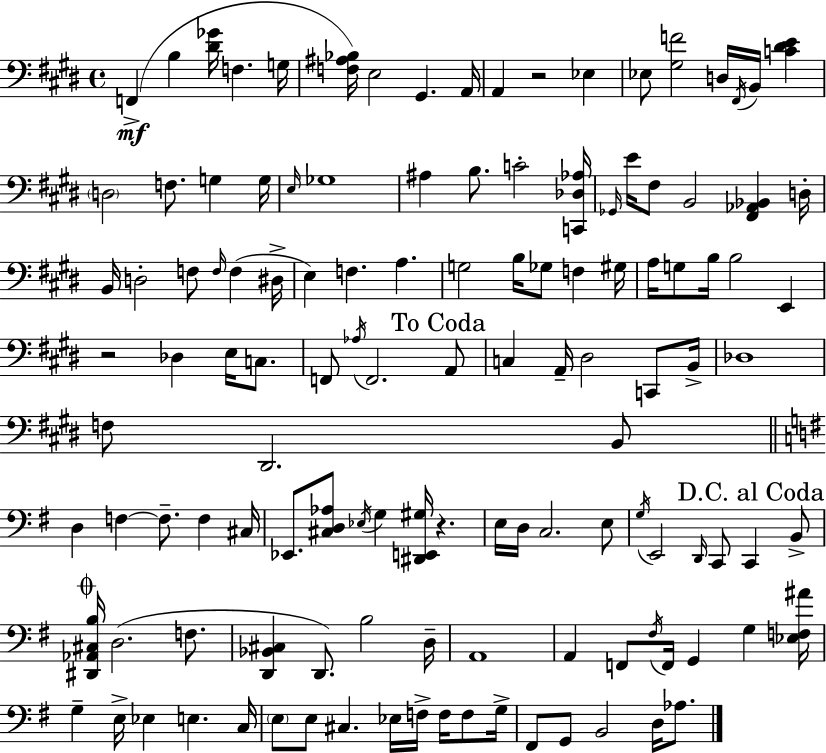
X:1
T:
M:C
L:1/8
K:E clef=bass
(!mf!!accent!=F,,2 B,2 [D_G]/2 =F,3 =G,/2 | [=F,^A,_B,]/2) E,4 G,,3 =A,,/2 | A,,2 z4 _E,2 | _E, [G,=F]4 =D,/2 {/^F,,/2} B,,/2 [=C^D=E]2 |
=D,4 =F,3/2 =G,2 =G,/2 | {E,/2} _G,8 | ^A,2 B,3/2 .=C4 [=C,,_D,_A,]/2 | {_G,,/2} E/2 F, B,,4 [F,,_A,,_B,,]2 .=D,/2 |
B,,/2 .=D,4 =F, {=F,/2} (=F,2 !accent!^D,/2 | E,2) =F,3 A,3 | =G,4 B,/2 _G, =F,2 ^G,/2 | A,/2 =G, B,/2 B,4 E,,2 |
z4 _D,2 E,/2 =C,3/2 | =F,, {/_A,/2} =F,,6 =A,, "^To Coda"| =C,2 !tenuto!A,,/2 D,4 =C,, !accent!B,,/2 | _D,8 |
=F, D,,6 B,, ||
K:G clef=bass
D,2 =F,2- !tenuto!=F,3/2 =F,2 ^C,/2 | _E,,3/2 [^C,D,_A,] {/_E,/2} G,2 [^D,,=E,,^G,]/2 z3 | E,/2 D,/2 C,6 E, | {/G,/2} E,,4 {D,,/2} C,, C,,2 !accent!B,, "^D.C. al Coda"|
!coda![^D,,_A,,^C,B,]/2 (=D,6 =F,3/2 | [D,,_B,,^C,]2 D,,3/2) =B,4 !tenuto!D,/2 | A,,8 | A,,2 =F,, {/^F,/2} =F,,/2 G,,2 G,2 [_E,=F,^A]/2 |
!tenuto!G,2 !accent!E,/2 _E,2 =E,3 C,/2 | E, E, ^C,3 _E,/2 !accent!=F,/2 =F,/2 =F, !accent!G,/2 | F,, G,, B,,4 D,/2 _A,3/2 |]